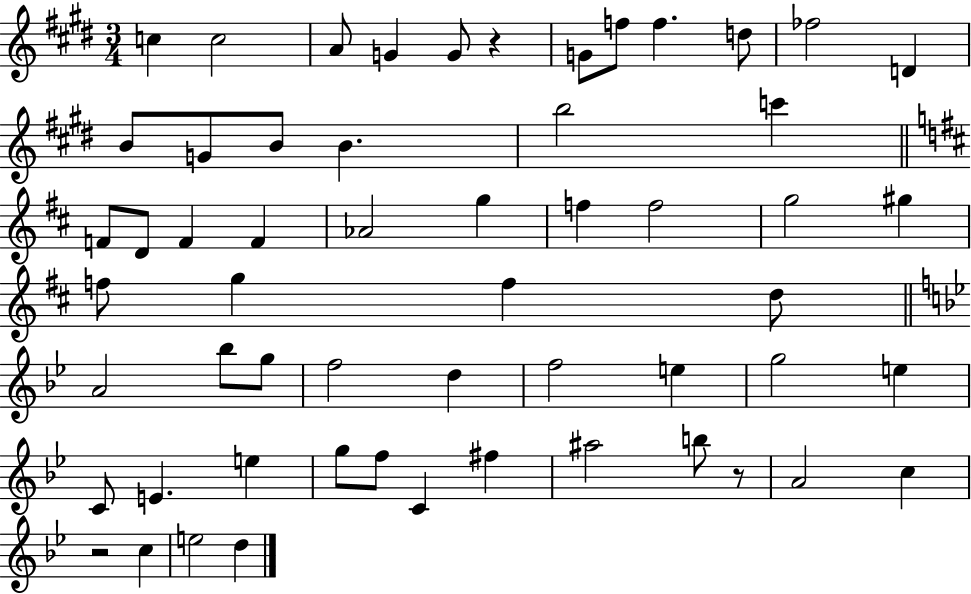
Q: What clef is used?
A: treble